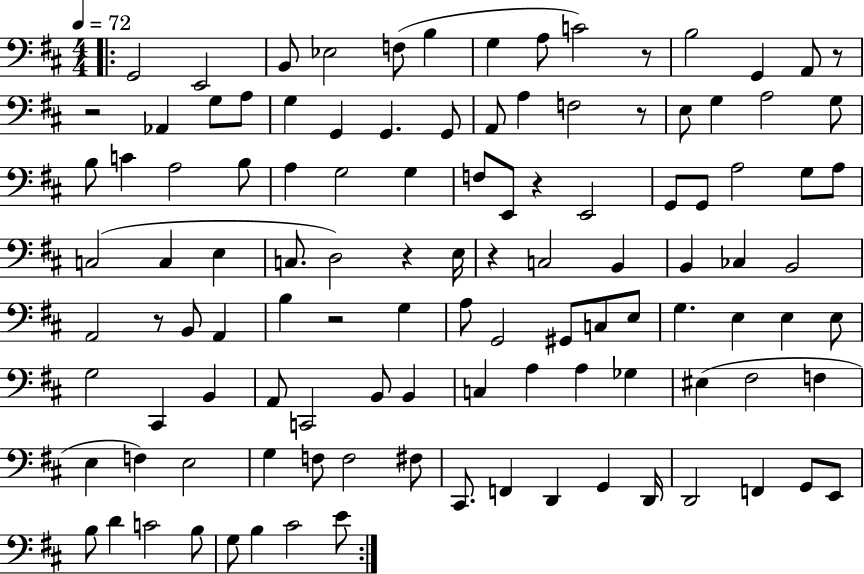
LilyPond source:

{
  \clef bass
  \numericTimeSignature
  \time 4/4
  \key d \major
  \tempo 4 = 72
  \repeat volta 2 { \bar ".|:" g,2 e,2 | b,8 ees2 f8( b4 | g4 a8 c'2) r8 | b2 g,4 a,8 r8 | \break r2 aes,4 g8 a8 | g4 g,4 g,4. g,8 | a,8 a4 f2 r8 | e8 g4 a2 g8 | \break b8 c'4 a2 b8 | a4 g2 g4 | f8 e,8 r4 e,2 | g,8 g,8 a2 g8 a8 | \break c2( c4 e4 | c8. d2) r4 e16 | r4 c2 b,4 | b,4 ces4 b,2 | \break a,2 r8 b,8 a,4 | b4 r2 g4 | a8 g,2 gis,8 c8 e8 | g4. e4 e4 e8 | \break g2 cis,4 b,4 | a,8 c,2 b,8 b,4 | c4 a4 a4 ges4 | eis4( fis2 f4 | \break e4 f4) e2 | g4 f8 f2 fis8 | cis,8. f,4 d,4 g,4 d,16 | d,2 f,4 g,8 e,8 | \break b8 d'4 c'2 b8 | g8 b4 cis'2 e'8 | }
}